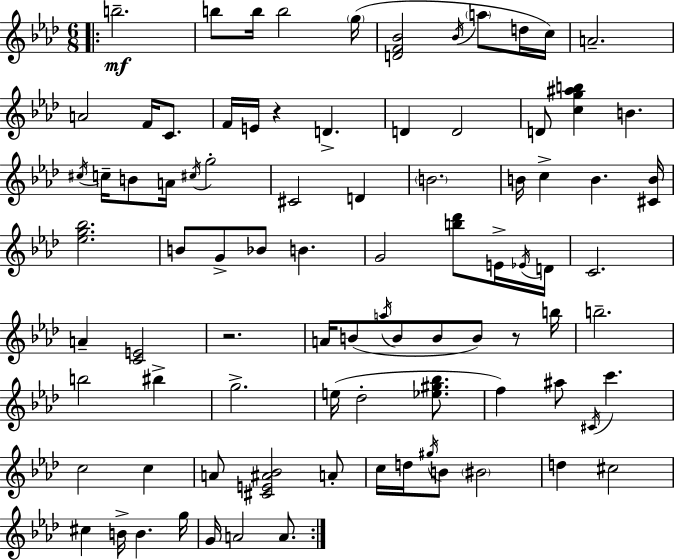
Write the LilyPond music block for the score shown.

{
  \clef treble
  \numericTimeSignature
  \time 6/8
  \key f \minor
  \repeat volta 2 { \bar ".|:" b''2.--\mf | b''8 b''16 b''2 \parenthesize g''16( | <d' f' bes'>2 \acciaccatura { bes'16 } \parenthesize a''8 d''16 c''16) | a'2.-- | \break a'2 f'16 c'8. | f'16 e'16 r4 d'4.-> | d'4 d'2 | d'8 <c'' g'' ais'' b''>4 b'4. | \break \acciaccatura { cis''16 } c''16-- b'8 a'16 \acciaccatura { cis''16 } g''2-. | cis'2 d'4 | \parenthesize b'2. | b'16 c''4-> b'4. <cis' b'>16 | \break <ees'' g'' bes''>2. | b'8 g'8-> bes'8 b'4. | g'2 <b'' des'''>8 e'16-> \acciaccatura { ees'16 } d'16 | c'2. | \break a'4-- <c' e'>2 | r2. | a'16 b'8( \acciaccatura { a''16 } b'8 b'8 b'8) r8 b''16 | b''2.-- | \break b''2 bis''4-> | g''2.-> | e''16( des''2-. <ees'' gis'' bes''>8. | f''4) ais''8 \acciaccatura { cis'16 } c'''4. | \break c''2 c''4 | a'8 <cis' e' ais' bes'>2 a'8-. | c''16 d''16 \acciaccatura { gis''16 } b'8 \parenthesize bis'2 | d''4 cis''2 | \break cis''4 b'16-> b'4. g''16 | g'16 a'2 a'8. | }
}